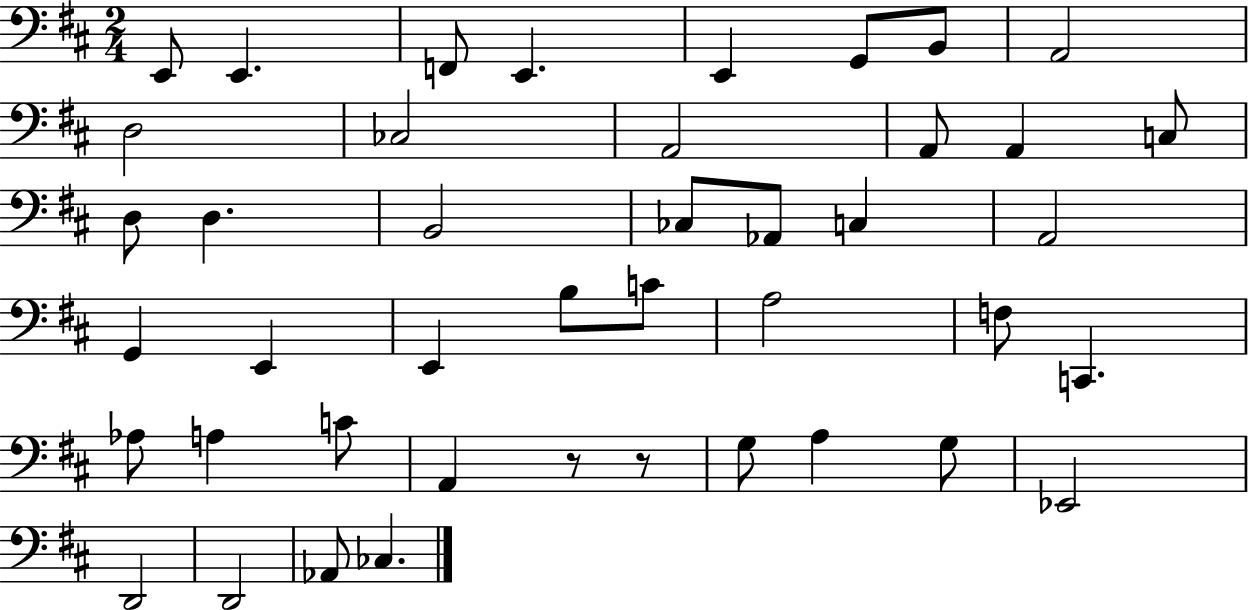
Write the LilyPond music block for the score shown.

{
  \clef bass
  \numericTimeSignature
  \time 2/4
  \key d \major
  e,8 e,4. | f,8 e,4. | e,4 g,8 b,8 | a,2 | \break d2 | ces2 | a,2 | a,8 a,4 c8 | \break d8 d4. | b,2 | ces8 aes,8 c4 | a,2 | \break g,4 e,4 | e,4 b8 c'8 | a2 | f8 c,4. | \break aes8 a4 c'8 | a,4 r8 r8 | g8 a4 g8 | ees,2 | \break d,2 | d,2 | aes,8 ces4. | \bar "|."
}